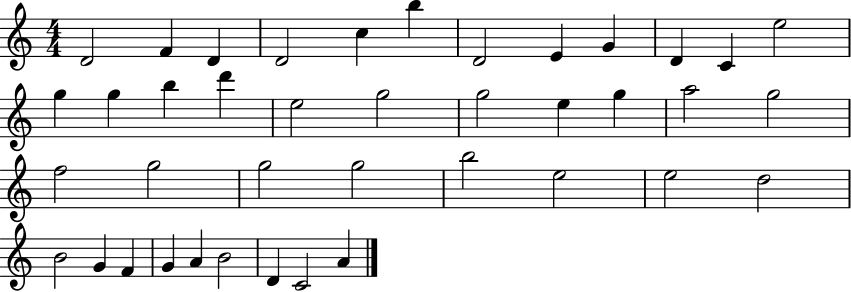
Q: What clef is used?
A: treble